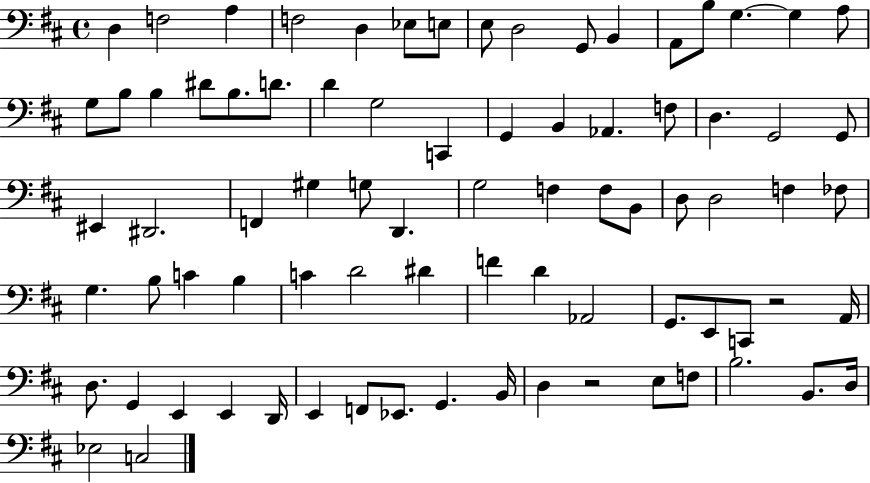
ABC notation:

X:1
T:
M:C
L:1/8
K:D clef=bass
D,2 =F,4 A,2 | =F,4 D,2 _E, =E, | E, D,4 G,, B,,2 | A,, B, G,3- G,2 A, |
G, B, B,2 ^D B,3/2 =D3/2 | D2 G,4 =C,,2 | G,,2 B,,2 _A,,3 =F, | D,3 G,,4 G,, |
^E,,2 ^D,,6 | =F,,2 ^G,2 =G, D,,3 | G,4 =F,2 =F, B,, | D, D,4 =F,2 _F, |
G,3 B, =C2 B,2 | =C2 D4 ^D2 | =F2 D2 _A,,4 | G,,3/2 E,, =C,, z4 A,,/2 |
D,3/2 G,,2 E,,2 E,,2 D,,/2 | E,,2 =F,, _E,,3/2 G,,3 B,,/2 | D,2 z4 E, =F, | B,6 B,,3/2 D,/2 |
_E,4 =C,4 |]